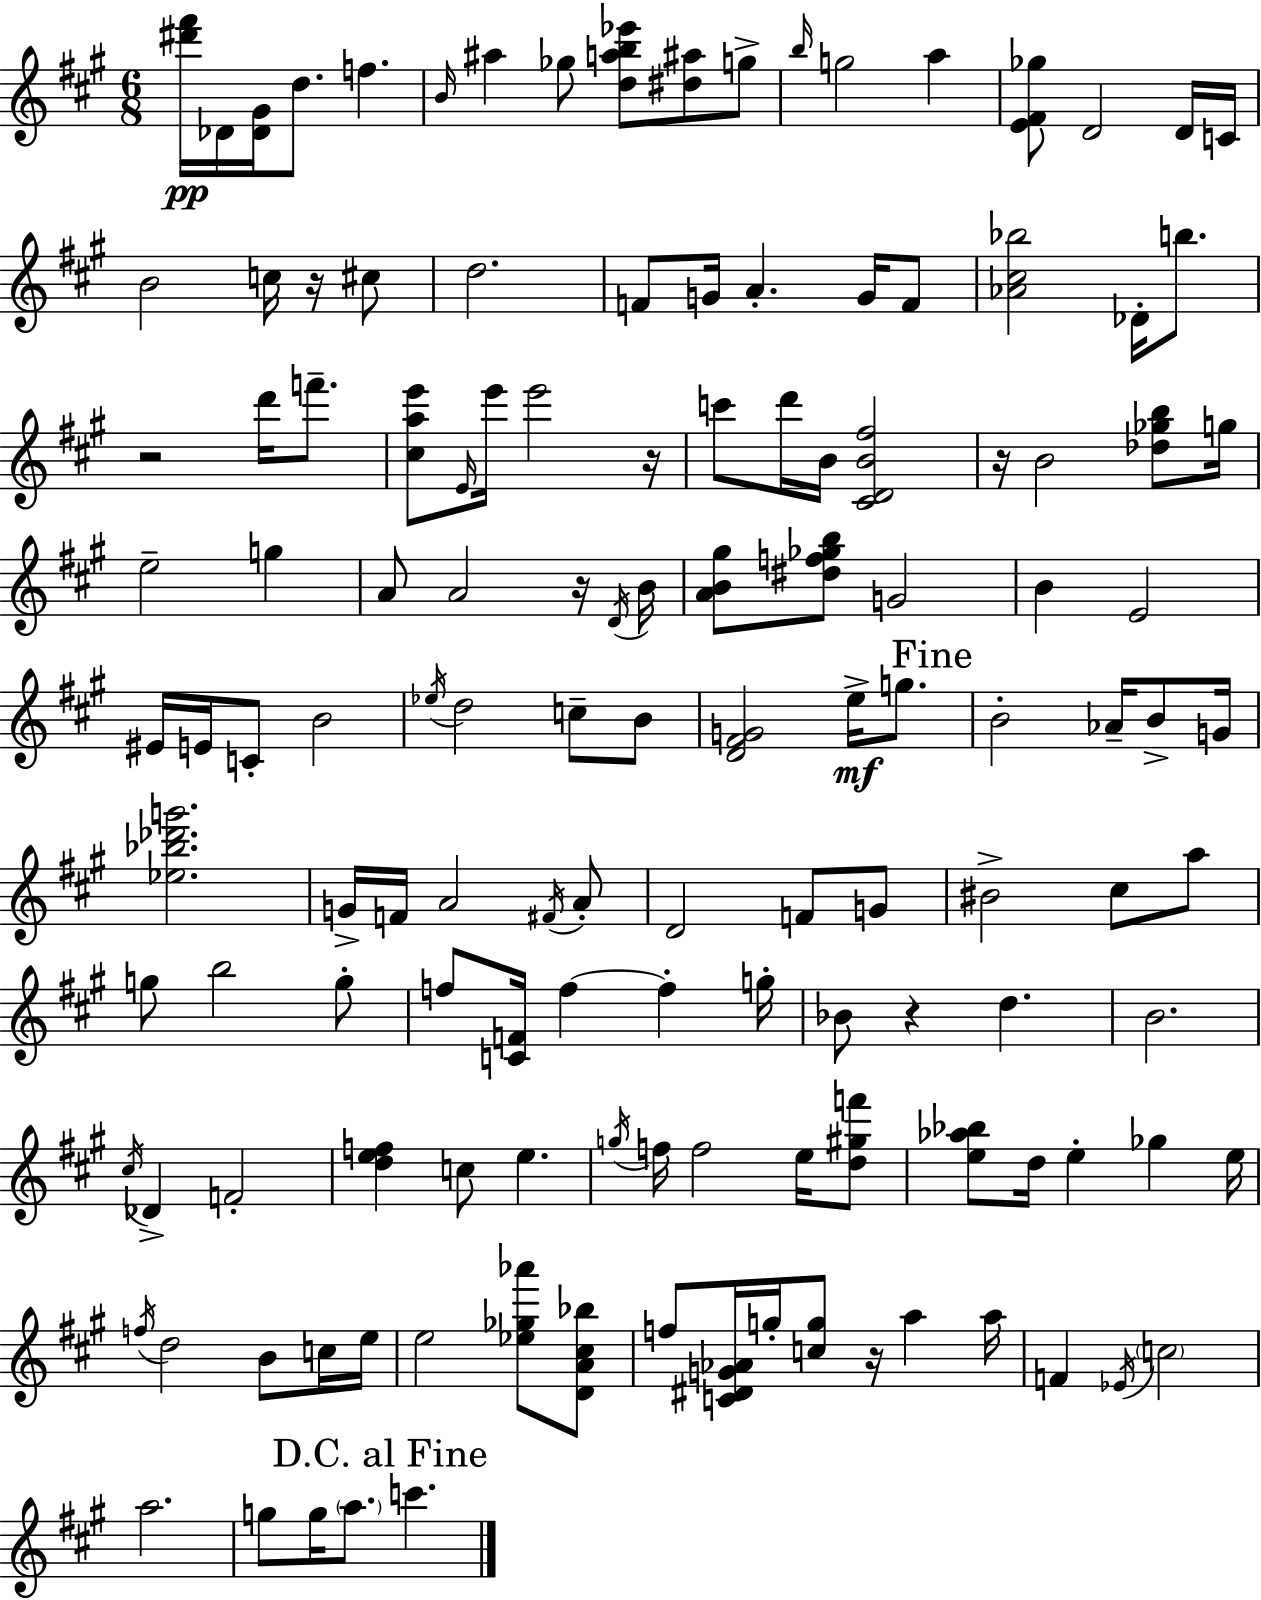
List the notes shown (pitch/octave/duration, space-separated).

[D#6,F#6]/s Db4/s [Db4,G#4]/s D5/e. F5/q. {B4/s} A#5/q Gb5/e [D5,A5,B5,Eb6]/e [D#5,A#5]/e G5/e {B5/s} G5/h A5/q [E4,F#4,Gb5]/e D4/h D4/s C4/s B4/h C5/s R/s C#5/e D5/h. F4/e G4/s A4/q. G4/s F4/e [Ab4,C#5,Bb5]/h Db4/s B5/e. R/h D6/s F6/e. [C#5,A5,E6]/e {E4/s} E6/s E6/h R/s C6/e D6/s B4/s [C#4,D4,B4,F#5]/h R/s B4/h [Db5,Gb5,B5]/e G5/s E5/h G5/q A4/e A4/h R/s {D4/s} B4/s [A4,B4,G#5]/e [D#5,F5,Gb5,B5]/e G4/h B4/q E4/h E#4/s E4/s C4/e B4/h {Eb5/s} D5/h C5/e B4/e [D4,F#4,G4]/h E5/s G5/e. B4/h Ab4/s B4/e G4/s [Eb5,Bb5,Db6,G6]/h. G4/s F4/s A4/h {F#4/s} A4/e D4/h F4/e G4/e B#4/h C#5/e A5/e G5/e B5/h G5/e F5/e [C4,F4]/s F5/q F5/q G5/s Bb4/e R/q D5/q. B4/h. {C#5/s} Db4/q F4/h [D5,E5,F5]/q C5/e E5/q. {G5/s} F5/s F5/h E5/s [D5,G#5,F6]/e [E5,Ab5,Bb5]/e D5/s E5/q Gb5/q E5/s {F5/s} D5/h B4/e C5/s E5/s E5/h [Eb5,Gb5,Ab6]/e [D4,A4,C#5,Bb5]/e F5/e [C4,D#4,G4,Ab4]/s G5/s [C5,G5]/e R/s A5/q A5/s F4/q {Eb4/s} C5/h A5/h. G5/e G5/s A5/e. C6/q.